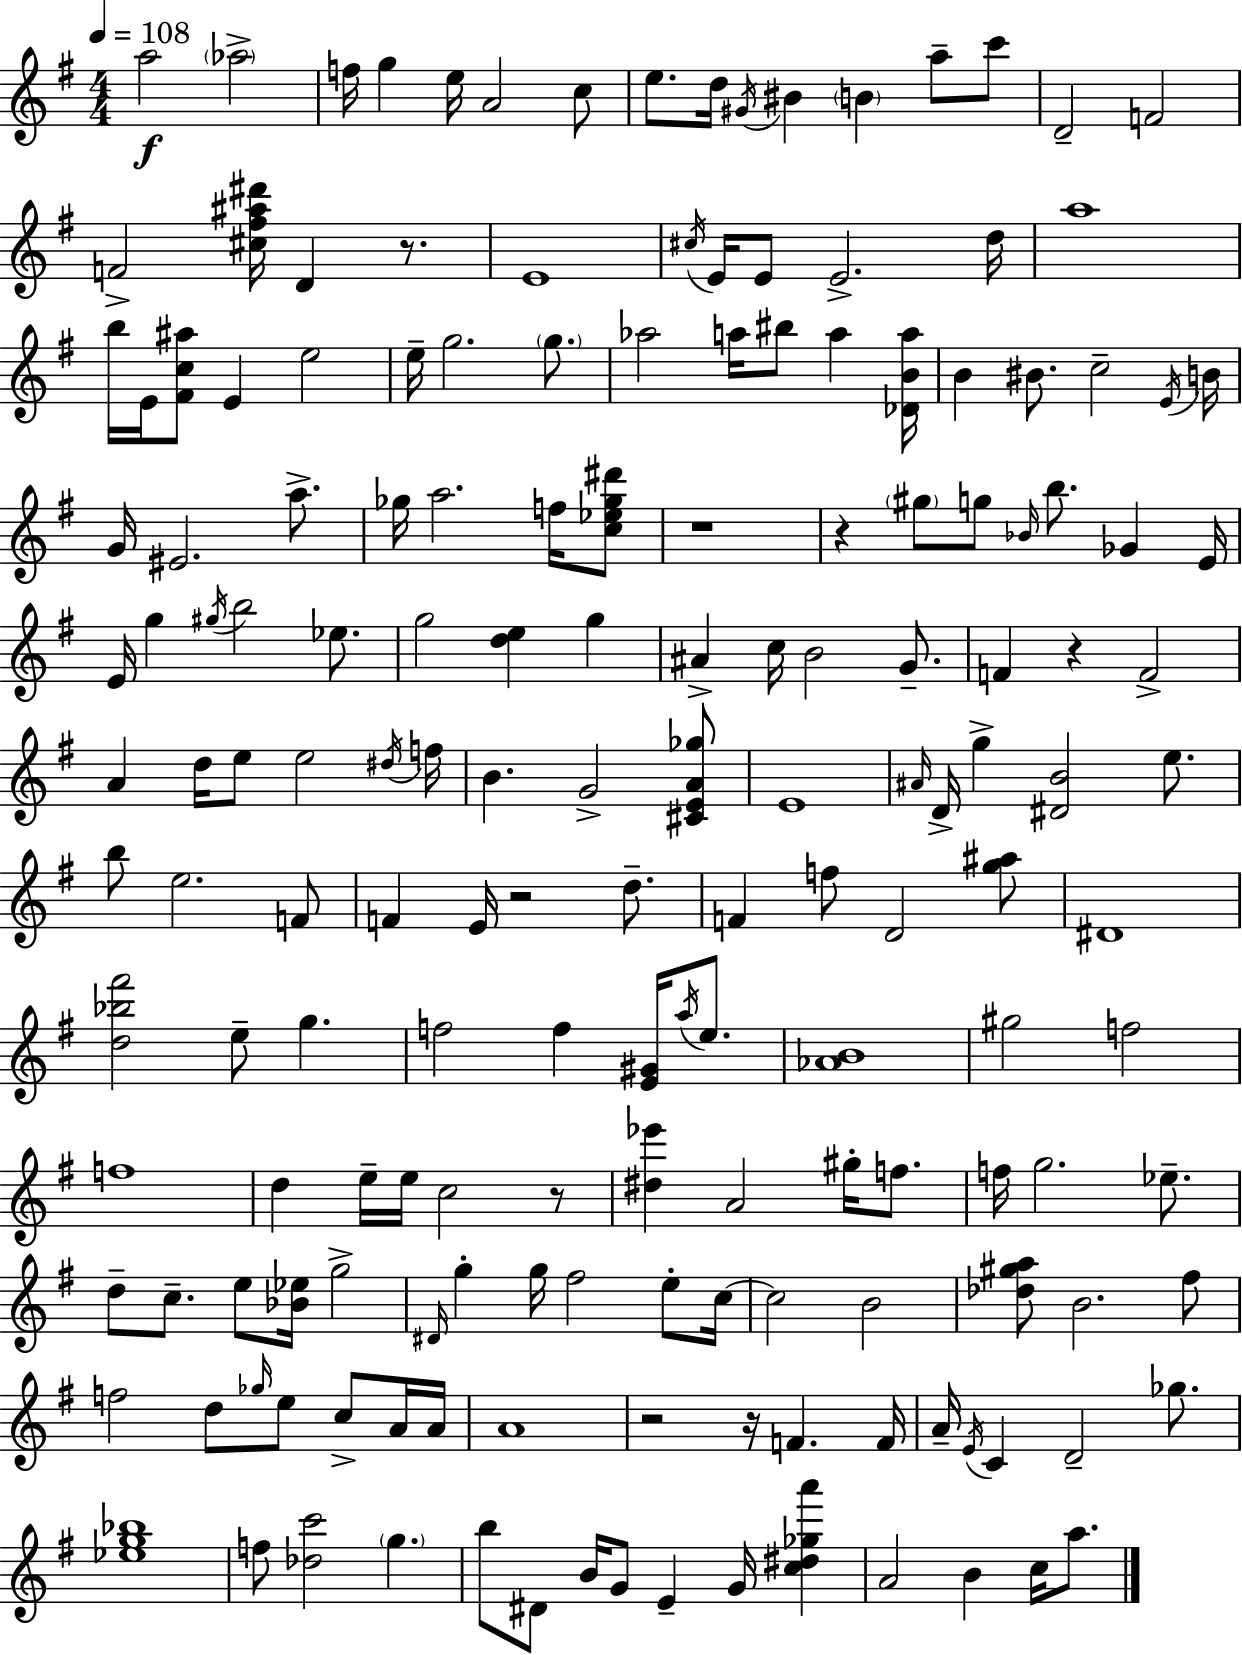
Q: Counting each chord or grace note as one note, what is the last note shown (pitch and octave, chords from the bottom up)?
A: A5